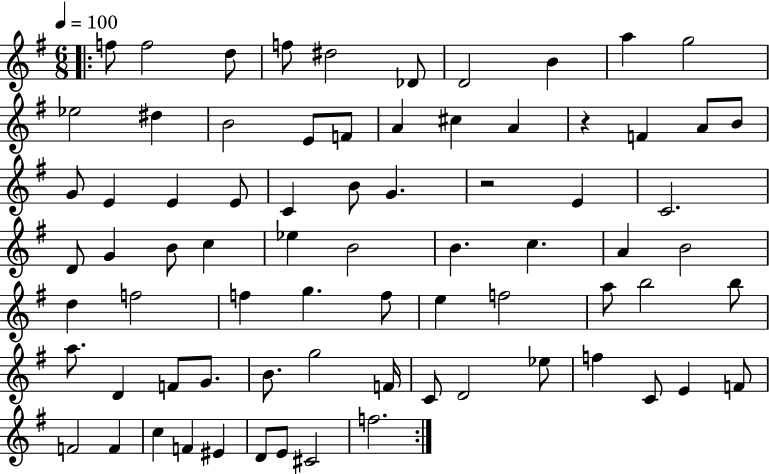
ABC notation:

X:1
T:
M:6/8
L:1/8
Q:1/4=100
K:G
|: =f =f4 d | =f ^d4 _D | D4 B2 | a2 g4 |
_e4 ^d2 | B4 E =F | A2 ^c2 A2 | z2 =F2 A B |
G E2 E2 E | C2 B G3 | z4 E2 | C6 |
D G2 B c2 | _e2 B4 | B3 c3 | A2 B4 |
d2 =f4 | =f2 g3 =f | e2 =f4 | a b4 b |
a3/2 D2 =F G3/2 | B3/2 g4 =F/2 | C D4 _e | =f2 C E2 =F |
=F4 =F2 | c2 =F2 ^E2 | D E ^C4 | =f6 :|